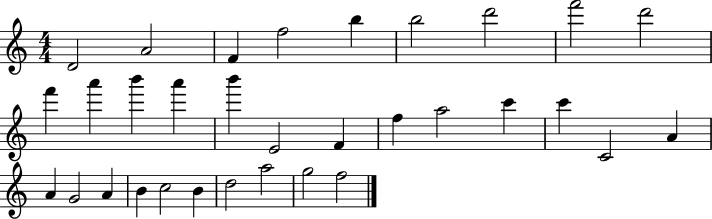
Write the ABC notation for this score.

X:1
T:
M:4/4
L:1/8
K:C
D4 A4 | F2 f4 b2 | b4 d'4 | f'4 d'4 |
f'2 a'2 b'2 a'2 | b'2 E4 F2 | f2 a4 c'2 | c'2 C4 A2 |
A2 G4 A2 | B2 c4 B2 | d4 a4 | g4 f4 |]